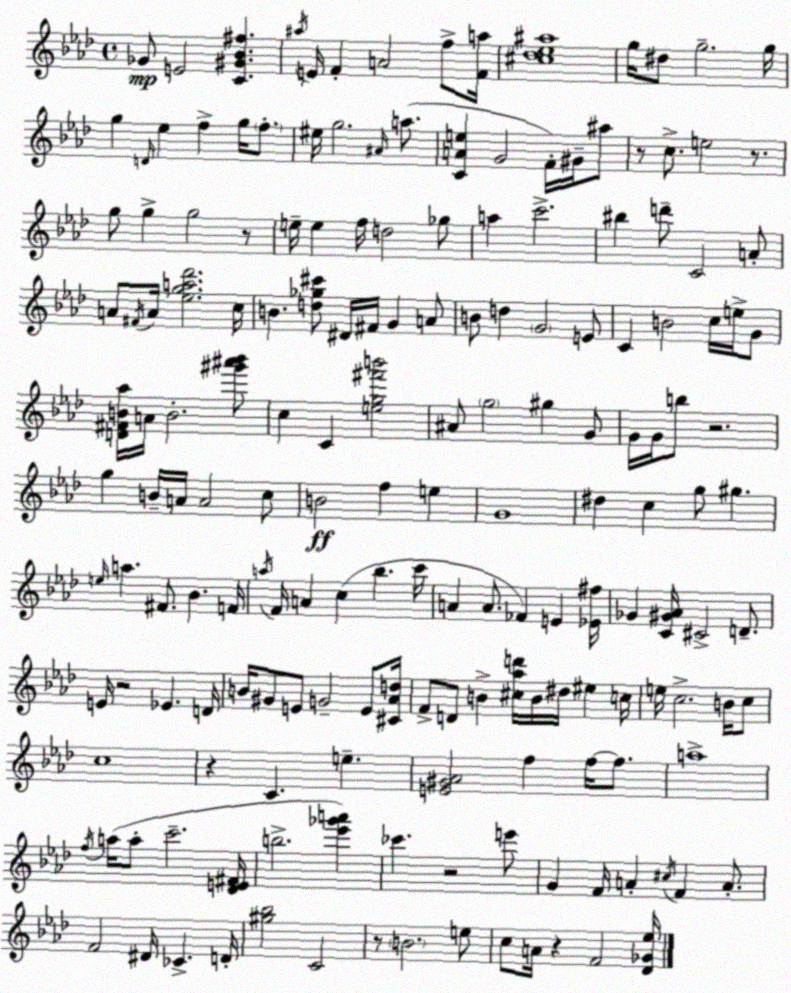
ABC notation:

X:1
T:
M:C
L:1/8
K:Ab
!mp!_G =E4 [C^GB^f]3 | {/^a/2} =E/2 .F2 =A4 !accent!f [F=a]/2 | [^cde^a]8 | g/2 ^d !tenuto!g6 g/2 |
g2 {=D/2} e2 !accent!f2 g/2 .f3/2 | ^e/2 g6 {^A/2} (=a3/2 | [C=A=e]2 G4 .F/2) !tenuto!^G/2 ^a | z !accent!c3/2 =e4 z3/2 |
g !accent!g2 g4 z | !tenuto!=e/2 =e2 f/2 =d4 _g | =a2 !accent!c'6 | ^b2 !tenuto!=d' C4 .=A |
=A {/^F/2} =A/2 [eg=ad']6 c/2 | =B3 [=d_g^c'] ^D/2 ^F/2 =G2 =A | =B =d2 G4 =E | C2 =B4 c/2 !accent!=e/2 G |
[=D^F=Ba]/2 =A/2 .=B6 [^g'^a'_b'] | c2 C2 [=eg^f'=b']4 | ^A g4 ^g2 =G | G/2 G/2 =b z6 |
g2 !tenuto!=B/2 =A/2 =A4 c | !ff!=B4 f2 =e2 | G8 | ^d2 c2 g ^g3 |
{=e/2} =a3 ^F3/2 B3 =F/2 | {/=a/2} F/2 =A2 (c2 b3 c'/2 | =A2 =A3/2 _F2) =E2 [_E^f]/2 | _G2 [C^GA]/2 !accent!^C4 !tenuto!=D3/2 |
=E/2 z4 _E3 =D/2 | =B/2 ^G =E !tenuto!=G4 =E [^CA=d]/2 | !accent!F =D !accent!=B2 [^ca=d']/2 =B/2 ^d/2 ^e2 =c/2 | =e/2 !accent!c6 =B/2 c |
c8 | z2 C3 !tenuto!=e3 | [=E^GA]4 f2 f/2- f3/2 | !accent!=a8 |
{/f/2} (=a/2 .=a !tenuto!c'6 [D=E^F]/2 | !accent!=b6 [e'_g'=a']2) | _c'3 z4 =e' | G2 F/2 .=A2 {/^c/2} F2 .=A3/2 |
F4 ^D/2 !accent!_C3 .=D/2 | [^gb]4 C4 | z =B6 =e | c =A/2 z2 F4 [D_Ge]/2 |]